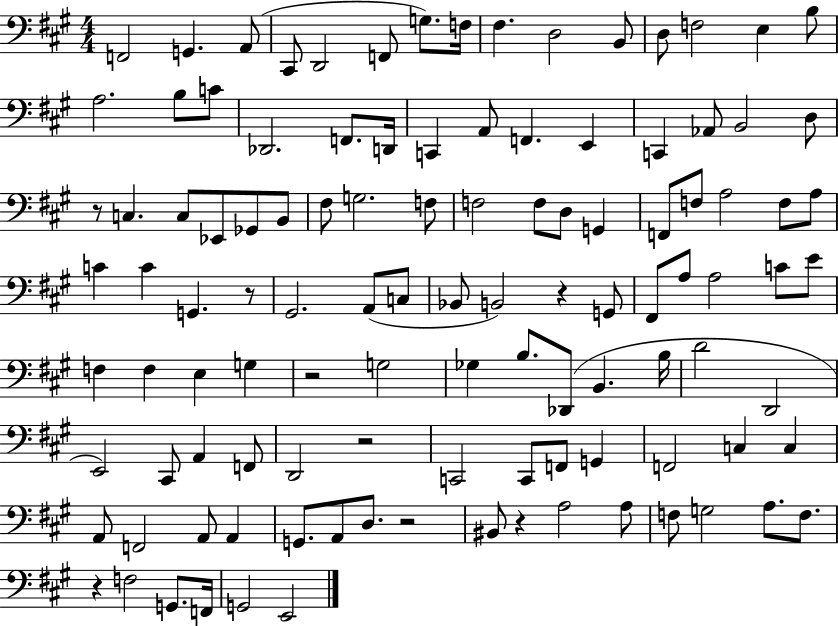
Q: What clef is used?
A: bass